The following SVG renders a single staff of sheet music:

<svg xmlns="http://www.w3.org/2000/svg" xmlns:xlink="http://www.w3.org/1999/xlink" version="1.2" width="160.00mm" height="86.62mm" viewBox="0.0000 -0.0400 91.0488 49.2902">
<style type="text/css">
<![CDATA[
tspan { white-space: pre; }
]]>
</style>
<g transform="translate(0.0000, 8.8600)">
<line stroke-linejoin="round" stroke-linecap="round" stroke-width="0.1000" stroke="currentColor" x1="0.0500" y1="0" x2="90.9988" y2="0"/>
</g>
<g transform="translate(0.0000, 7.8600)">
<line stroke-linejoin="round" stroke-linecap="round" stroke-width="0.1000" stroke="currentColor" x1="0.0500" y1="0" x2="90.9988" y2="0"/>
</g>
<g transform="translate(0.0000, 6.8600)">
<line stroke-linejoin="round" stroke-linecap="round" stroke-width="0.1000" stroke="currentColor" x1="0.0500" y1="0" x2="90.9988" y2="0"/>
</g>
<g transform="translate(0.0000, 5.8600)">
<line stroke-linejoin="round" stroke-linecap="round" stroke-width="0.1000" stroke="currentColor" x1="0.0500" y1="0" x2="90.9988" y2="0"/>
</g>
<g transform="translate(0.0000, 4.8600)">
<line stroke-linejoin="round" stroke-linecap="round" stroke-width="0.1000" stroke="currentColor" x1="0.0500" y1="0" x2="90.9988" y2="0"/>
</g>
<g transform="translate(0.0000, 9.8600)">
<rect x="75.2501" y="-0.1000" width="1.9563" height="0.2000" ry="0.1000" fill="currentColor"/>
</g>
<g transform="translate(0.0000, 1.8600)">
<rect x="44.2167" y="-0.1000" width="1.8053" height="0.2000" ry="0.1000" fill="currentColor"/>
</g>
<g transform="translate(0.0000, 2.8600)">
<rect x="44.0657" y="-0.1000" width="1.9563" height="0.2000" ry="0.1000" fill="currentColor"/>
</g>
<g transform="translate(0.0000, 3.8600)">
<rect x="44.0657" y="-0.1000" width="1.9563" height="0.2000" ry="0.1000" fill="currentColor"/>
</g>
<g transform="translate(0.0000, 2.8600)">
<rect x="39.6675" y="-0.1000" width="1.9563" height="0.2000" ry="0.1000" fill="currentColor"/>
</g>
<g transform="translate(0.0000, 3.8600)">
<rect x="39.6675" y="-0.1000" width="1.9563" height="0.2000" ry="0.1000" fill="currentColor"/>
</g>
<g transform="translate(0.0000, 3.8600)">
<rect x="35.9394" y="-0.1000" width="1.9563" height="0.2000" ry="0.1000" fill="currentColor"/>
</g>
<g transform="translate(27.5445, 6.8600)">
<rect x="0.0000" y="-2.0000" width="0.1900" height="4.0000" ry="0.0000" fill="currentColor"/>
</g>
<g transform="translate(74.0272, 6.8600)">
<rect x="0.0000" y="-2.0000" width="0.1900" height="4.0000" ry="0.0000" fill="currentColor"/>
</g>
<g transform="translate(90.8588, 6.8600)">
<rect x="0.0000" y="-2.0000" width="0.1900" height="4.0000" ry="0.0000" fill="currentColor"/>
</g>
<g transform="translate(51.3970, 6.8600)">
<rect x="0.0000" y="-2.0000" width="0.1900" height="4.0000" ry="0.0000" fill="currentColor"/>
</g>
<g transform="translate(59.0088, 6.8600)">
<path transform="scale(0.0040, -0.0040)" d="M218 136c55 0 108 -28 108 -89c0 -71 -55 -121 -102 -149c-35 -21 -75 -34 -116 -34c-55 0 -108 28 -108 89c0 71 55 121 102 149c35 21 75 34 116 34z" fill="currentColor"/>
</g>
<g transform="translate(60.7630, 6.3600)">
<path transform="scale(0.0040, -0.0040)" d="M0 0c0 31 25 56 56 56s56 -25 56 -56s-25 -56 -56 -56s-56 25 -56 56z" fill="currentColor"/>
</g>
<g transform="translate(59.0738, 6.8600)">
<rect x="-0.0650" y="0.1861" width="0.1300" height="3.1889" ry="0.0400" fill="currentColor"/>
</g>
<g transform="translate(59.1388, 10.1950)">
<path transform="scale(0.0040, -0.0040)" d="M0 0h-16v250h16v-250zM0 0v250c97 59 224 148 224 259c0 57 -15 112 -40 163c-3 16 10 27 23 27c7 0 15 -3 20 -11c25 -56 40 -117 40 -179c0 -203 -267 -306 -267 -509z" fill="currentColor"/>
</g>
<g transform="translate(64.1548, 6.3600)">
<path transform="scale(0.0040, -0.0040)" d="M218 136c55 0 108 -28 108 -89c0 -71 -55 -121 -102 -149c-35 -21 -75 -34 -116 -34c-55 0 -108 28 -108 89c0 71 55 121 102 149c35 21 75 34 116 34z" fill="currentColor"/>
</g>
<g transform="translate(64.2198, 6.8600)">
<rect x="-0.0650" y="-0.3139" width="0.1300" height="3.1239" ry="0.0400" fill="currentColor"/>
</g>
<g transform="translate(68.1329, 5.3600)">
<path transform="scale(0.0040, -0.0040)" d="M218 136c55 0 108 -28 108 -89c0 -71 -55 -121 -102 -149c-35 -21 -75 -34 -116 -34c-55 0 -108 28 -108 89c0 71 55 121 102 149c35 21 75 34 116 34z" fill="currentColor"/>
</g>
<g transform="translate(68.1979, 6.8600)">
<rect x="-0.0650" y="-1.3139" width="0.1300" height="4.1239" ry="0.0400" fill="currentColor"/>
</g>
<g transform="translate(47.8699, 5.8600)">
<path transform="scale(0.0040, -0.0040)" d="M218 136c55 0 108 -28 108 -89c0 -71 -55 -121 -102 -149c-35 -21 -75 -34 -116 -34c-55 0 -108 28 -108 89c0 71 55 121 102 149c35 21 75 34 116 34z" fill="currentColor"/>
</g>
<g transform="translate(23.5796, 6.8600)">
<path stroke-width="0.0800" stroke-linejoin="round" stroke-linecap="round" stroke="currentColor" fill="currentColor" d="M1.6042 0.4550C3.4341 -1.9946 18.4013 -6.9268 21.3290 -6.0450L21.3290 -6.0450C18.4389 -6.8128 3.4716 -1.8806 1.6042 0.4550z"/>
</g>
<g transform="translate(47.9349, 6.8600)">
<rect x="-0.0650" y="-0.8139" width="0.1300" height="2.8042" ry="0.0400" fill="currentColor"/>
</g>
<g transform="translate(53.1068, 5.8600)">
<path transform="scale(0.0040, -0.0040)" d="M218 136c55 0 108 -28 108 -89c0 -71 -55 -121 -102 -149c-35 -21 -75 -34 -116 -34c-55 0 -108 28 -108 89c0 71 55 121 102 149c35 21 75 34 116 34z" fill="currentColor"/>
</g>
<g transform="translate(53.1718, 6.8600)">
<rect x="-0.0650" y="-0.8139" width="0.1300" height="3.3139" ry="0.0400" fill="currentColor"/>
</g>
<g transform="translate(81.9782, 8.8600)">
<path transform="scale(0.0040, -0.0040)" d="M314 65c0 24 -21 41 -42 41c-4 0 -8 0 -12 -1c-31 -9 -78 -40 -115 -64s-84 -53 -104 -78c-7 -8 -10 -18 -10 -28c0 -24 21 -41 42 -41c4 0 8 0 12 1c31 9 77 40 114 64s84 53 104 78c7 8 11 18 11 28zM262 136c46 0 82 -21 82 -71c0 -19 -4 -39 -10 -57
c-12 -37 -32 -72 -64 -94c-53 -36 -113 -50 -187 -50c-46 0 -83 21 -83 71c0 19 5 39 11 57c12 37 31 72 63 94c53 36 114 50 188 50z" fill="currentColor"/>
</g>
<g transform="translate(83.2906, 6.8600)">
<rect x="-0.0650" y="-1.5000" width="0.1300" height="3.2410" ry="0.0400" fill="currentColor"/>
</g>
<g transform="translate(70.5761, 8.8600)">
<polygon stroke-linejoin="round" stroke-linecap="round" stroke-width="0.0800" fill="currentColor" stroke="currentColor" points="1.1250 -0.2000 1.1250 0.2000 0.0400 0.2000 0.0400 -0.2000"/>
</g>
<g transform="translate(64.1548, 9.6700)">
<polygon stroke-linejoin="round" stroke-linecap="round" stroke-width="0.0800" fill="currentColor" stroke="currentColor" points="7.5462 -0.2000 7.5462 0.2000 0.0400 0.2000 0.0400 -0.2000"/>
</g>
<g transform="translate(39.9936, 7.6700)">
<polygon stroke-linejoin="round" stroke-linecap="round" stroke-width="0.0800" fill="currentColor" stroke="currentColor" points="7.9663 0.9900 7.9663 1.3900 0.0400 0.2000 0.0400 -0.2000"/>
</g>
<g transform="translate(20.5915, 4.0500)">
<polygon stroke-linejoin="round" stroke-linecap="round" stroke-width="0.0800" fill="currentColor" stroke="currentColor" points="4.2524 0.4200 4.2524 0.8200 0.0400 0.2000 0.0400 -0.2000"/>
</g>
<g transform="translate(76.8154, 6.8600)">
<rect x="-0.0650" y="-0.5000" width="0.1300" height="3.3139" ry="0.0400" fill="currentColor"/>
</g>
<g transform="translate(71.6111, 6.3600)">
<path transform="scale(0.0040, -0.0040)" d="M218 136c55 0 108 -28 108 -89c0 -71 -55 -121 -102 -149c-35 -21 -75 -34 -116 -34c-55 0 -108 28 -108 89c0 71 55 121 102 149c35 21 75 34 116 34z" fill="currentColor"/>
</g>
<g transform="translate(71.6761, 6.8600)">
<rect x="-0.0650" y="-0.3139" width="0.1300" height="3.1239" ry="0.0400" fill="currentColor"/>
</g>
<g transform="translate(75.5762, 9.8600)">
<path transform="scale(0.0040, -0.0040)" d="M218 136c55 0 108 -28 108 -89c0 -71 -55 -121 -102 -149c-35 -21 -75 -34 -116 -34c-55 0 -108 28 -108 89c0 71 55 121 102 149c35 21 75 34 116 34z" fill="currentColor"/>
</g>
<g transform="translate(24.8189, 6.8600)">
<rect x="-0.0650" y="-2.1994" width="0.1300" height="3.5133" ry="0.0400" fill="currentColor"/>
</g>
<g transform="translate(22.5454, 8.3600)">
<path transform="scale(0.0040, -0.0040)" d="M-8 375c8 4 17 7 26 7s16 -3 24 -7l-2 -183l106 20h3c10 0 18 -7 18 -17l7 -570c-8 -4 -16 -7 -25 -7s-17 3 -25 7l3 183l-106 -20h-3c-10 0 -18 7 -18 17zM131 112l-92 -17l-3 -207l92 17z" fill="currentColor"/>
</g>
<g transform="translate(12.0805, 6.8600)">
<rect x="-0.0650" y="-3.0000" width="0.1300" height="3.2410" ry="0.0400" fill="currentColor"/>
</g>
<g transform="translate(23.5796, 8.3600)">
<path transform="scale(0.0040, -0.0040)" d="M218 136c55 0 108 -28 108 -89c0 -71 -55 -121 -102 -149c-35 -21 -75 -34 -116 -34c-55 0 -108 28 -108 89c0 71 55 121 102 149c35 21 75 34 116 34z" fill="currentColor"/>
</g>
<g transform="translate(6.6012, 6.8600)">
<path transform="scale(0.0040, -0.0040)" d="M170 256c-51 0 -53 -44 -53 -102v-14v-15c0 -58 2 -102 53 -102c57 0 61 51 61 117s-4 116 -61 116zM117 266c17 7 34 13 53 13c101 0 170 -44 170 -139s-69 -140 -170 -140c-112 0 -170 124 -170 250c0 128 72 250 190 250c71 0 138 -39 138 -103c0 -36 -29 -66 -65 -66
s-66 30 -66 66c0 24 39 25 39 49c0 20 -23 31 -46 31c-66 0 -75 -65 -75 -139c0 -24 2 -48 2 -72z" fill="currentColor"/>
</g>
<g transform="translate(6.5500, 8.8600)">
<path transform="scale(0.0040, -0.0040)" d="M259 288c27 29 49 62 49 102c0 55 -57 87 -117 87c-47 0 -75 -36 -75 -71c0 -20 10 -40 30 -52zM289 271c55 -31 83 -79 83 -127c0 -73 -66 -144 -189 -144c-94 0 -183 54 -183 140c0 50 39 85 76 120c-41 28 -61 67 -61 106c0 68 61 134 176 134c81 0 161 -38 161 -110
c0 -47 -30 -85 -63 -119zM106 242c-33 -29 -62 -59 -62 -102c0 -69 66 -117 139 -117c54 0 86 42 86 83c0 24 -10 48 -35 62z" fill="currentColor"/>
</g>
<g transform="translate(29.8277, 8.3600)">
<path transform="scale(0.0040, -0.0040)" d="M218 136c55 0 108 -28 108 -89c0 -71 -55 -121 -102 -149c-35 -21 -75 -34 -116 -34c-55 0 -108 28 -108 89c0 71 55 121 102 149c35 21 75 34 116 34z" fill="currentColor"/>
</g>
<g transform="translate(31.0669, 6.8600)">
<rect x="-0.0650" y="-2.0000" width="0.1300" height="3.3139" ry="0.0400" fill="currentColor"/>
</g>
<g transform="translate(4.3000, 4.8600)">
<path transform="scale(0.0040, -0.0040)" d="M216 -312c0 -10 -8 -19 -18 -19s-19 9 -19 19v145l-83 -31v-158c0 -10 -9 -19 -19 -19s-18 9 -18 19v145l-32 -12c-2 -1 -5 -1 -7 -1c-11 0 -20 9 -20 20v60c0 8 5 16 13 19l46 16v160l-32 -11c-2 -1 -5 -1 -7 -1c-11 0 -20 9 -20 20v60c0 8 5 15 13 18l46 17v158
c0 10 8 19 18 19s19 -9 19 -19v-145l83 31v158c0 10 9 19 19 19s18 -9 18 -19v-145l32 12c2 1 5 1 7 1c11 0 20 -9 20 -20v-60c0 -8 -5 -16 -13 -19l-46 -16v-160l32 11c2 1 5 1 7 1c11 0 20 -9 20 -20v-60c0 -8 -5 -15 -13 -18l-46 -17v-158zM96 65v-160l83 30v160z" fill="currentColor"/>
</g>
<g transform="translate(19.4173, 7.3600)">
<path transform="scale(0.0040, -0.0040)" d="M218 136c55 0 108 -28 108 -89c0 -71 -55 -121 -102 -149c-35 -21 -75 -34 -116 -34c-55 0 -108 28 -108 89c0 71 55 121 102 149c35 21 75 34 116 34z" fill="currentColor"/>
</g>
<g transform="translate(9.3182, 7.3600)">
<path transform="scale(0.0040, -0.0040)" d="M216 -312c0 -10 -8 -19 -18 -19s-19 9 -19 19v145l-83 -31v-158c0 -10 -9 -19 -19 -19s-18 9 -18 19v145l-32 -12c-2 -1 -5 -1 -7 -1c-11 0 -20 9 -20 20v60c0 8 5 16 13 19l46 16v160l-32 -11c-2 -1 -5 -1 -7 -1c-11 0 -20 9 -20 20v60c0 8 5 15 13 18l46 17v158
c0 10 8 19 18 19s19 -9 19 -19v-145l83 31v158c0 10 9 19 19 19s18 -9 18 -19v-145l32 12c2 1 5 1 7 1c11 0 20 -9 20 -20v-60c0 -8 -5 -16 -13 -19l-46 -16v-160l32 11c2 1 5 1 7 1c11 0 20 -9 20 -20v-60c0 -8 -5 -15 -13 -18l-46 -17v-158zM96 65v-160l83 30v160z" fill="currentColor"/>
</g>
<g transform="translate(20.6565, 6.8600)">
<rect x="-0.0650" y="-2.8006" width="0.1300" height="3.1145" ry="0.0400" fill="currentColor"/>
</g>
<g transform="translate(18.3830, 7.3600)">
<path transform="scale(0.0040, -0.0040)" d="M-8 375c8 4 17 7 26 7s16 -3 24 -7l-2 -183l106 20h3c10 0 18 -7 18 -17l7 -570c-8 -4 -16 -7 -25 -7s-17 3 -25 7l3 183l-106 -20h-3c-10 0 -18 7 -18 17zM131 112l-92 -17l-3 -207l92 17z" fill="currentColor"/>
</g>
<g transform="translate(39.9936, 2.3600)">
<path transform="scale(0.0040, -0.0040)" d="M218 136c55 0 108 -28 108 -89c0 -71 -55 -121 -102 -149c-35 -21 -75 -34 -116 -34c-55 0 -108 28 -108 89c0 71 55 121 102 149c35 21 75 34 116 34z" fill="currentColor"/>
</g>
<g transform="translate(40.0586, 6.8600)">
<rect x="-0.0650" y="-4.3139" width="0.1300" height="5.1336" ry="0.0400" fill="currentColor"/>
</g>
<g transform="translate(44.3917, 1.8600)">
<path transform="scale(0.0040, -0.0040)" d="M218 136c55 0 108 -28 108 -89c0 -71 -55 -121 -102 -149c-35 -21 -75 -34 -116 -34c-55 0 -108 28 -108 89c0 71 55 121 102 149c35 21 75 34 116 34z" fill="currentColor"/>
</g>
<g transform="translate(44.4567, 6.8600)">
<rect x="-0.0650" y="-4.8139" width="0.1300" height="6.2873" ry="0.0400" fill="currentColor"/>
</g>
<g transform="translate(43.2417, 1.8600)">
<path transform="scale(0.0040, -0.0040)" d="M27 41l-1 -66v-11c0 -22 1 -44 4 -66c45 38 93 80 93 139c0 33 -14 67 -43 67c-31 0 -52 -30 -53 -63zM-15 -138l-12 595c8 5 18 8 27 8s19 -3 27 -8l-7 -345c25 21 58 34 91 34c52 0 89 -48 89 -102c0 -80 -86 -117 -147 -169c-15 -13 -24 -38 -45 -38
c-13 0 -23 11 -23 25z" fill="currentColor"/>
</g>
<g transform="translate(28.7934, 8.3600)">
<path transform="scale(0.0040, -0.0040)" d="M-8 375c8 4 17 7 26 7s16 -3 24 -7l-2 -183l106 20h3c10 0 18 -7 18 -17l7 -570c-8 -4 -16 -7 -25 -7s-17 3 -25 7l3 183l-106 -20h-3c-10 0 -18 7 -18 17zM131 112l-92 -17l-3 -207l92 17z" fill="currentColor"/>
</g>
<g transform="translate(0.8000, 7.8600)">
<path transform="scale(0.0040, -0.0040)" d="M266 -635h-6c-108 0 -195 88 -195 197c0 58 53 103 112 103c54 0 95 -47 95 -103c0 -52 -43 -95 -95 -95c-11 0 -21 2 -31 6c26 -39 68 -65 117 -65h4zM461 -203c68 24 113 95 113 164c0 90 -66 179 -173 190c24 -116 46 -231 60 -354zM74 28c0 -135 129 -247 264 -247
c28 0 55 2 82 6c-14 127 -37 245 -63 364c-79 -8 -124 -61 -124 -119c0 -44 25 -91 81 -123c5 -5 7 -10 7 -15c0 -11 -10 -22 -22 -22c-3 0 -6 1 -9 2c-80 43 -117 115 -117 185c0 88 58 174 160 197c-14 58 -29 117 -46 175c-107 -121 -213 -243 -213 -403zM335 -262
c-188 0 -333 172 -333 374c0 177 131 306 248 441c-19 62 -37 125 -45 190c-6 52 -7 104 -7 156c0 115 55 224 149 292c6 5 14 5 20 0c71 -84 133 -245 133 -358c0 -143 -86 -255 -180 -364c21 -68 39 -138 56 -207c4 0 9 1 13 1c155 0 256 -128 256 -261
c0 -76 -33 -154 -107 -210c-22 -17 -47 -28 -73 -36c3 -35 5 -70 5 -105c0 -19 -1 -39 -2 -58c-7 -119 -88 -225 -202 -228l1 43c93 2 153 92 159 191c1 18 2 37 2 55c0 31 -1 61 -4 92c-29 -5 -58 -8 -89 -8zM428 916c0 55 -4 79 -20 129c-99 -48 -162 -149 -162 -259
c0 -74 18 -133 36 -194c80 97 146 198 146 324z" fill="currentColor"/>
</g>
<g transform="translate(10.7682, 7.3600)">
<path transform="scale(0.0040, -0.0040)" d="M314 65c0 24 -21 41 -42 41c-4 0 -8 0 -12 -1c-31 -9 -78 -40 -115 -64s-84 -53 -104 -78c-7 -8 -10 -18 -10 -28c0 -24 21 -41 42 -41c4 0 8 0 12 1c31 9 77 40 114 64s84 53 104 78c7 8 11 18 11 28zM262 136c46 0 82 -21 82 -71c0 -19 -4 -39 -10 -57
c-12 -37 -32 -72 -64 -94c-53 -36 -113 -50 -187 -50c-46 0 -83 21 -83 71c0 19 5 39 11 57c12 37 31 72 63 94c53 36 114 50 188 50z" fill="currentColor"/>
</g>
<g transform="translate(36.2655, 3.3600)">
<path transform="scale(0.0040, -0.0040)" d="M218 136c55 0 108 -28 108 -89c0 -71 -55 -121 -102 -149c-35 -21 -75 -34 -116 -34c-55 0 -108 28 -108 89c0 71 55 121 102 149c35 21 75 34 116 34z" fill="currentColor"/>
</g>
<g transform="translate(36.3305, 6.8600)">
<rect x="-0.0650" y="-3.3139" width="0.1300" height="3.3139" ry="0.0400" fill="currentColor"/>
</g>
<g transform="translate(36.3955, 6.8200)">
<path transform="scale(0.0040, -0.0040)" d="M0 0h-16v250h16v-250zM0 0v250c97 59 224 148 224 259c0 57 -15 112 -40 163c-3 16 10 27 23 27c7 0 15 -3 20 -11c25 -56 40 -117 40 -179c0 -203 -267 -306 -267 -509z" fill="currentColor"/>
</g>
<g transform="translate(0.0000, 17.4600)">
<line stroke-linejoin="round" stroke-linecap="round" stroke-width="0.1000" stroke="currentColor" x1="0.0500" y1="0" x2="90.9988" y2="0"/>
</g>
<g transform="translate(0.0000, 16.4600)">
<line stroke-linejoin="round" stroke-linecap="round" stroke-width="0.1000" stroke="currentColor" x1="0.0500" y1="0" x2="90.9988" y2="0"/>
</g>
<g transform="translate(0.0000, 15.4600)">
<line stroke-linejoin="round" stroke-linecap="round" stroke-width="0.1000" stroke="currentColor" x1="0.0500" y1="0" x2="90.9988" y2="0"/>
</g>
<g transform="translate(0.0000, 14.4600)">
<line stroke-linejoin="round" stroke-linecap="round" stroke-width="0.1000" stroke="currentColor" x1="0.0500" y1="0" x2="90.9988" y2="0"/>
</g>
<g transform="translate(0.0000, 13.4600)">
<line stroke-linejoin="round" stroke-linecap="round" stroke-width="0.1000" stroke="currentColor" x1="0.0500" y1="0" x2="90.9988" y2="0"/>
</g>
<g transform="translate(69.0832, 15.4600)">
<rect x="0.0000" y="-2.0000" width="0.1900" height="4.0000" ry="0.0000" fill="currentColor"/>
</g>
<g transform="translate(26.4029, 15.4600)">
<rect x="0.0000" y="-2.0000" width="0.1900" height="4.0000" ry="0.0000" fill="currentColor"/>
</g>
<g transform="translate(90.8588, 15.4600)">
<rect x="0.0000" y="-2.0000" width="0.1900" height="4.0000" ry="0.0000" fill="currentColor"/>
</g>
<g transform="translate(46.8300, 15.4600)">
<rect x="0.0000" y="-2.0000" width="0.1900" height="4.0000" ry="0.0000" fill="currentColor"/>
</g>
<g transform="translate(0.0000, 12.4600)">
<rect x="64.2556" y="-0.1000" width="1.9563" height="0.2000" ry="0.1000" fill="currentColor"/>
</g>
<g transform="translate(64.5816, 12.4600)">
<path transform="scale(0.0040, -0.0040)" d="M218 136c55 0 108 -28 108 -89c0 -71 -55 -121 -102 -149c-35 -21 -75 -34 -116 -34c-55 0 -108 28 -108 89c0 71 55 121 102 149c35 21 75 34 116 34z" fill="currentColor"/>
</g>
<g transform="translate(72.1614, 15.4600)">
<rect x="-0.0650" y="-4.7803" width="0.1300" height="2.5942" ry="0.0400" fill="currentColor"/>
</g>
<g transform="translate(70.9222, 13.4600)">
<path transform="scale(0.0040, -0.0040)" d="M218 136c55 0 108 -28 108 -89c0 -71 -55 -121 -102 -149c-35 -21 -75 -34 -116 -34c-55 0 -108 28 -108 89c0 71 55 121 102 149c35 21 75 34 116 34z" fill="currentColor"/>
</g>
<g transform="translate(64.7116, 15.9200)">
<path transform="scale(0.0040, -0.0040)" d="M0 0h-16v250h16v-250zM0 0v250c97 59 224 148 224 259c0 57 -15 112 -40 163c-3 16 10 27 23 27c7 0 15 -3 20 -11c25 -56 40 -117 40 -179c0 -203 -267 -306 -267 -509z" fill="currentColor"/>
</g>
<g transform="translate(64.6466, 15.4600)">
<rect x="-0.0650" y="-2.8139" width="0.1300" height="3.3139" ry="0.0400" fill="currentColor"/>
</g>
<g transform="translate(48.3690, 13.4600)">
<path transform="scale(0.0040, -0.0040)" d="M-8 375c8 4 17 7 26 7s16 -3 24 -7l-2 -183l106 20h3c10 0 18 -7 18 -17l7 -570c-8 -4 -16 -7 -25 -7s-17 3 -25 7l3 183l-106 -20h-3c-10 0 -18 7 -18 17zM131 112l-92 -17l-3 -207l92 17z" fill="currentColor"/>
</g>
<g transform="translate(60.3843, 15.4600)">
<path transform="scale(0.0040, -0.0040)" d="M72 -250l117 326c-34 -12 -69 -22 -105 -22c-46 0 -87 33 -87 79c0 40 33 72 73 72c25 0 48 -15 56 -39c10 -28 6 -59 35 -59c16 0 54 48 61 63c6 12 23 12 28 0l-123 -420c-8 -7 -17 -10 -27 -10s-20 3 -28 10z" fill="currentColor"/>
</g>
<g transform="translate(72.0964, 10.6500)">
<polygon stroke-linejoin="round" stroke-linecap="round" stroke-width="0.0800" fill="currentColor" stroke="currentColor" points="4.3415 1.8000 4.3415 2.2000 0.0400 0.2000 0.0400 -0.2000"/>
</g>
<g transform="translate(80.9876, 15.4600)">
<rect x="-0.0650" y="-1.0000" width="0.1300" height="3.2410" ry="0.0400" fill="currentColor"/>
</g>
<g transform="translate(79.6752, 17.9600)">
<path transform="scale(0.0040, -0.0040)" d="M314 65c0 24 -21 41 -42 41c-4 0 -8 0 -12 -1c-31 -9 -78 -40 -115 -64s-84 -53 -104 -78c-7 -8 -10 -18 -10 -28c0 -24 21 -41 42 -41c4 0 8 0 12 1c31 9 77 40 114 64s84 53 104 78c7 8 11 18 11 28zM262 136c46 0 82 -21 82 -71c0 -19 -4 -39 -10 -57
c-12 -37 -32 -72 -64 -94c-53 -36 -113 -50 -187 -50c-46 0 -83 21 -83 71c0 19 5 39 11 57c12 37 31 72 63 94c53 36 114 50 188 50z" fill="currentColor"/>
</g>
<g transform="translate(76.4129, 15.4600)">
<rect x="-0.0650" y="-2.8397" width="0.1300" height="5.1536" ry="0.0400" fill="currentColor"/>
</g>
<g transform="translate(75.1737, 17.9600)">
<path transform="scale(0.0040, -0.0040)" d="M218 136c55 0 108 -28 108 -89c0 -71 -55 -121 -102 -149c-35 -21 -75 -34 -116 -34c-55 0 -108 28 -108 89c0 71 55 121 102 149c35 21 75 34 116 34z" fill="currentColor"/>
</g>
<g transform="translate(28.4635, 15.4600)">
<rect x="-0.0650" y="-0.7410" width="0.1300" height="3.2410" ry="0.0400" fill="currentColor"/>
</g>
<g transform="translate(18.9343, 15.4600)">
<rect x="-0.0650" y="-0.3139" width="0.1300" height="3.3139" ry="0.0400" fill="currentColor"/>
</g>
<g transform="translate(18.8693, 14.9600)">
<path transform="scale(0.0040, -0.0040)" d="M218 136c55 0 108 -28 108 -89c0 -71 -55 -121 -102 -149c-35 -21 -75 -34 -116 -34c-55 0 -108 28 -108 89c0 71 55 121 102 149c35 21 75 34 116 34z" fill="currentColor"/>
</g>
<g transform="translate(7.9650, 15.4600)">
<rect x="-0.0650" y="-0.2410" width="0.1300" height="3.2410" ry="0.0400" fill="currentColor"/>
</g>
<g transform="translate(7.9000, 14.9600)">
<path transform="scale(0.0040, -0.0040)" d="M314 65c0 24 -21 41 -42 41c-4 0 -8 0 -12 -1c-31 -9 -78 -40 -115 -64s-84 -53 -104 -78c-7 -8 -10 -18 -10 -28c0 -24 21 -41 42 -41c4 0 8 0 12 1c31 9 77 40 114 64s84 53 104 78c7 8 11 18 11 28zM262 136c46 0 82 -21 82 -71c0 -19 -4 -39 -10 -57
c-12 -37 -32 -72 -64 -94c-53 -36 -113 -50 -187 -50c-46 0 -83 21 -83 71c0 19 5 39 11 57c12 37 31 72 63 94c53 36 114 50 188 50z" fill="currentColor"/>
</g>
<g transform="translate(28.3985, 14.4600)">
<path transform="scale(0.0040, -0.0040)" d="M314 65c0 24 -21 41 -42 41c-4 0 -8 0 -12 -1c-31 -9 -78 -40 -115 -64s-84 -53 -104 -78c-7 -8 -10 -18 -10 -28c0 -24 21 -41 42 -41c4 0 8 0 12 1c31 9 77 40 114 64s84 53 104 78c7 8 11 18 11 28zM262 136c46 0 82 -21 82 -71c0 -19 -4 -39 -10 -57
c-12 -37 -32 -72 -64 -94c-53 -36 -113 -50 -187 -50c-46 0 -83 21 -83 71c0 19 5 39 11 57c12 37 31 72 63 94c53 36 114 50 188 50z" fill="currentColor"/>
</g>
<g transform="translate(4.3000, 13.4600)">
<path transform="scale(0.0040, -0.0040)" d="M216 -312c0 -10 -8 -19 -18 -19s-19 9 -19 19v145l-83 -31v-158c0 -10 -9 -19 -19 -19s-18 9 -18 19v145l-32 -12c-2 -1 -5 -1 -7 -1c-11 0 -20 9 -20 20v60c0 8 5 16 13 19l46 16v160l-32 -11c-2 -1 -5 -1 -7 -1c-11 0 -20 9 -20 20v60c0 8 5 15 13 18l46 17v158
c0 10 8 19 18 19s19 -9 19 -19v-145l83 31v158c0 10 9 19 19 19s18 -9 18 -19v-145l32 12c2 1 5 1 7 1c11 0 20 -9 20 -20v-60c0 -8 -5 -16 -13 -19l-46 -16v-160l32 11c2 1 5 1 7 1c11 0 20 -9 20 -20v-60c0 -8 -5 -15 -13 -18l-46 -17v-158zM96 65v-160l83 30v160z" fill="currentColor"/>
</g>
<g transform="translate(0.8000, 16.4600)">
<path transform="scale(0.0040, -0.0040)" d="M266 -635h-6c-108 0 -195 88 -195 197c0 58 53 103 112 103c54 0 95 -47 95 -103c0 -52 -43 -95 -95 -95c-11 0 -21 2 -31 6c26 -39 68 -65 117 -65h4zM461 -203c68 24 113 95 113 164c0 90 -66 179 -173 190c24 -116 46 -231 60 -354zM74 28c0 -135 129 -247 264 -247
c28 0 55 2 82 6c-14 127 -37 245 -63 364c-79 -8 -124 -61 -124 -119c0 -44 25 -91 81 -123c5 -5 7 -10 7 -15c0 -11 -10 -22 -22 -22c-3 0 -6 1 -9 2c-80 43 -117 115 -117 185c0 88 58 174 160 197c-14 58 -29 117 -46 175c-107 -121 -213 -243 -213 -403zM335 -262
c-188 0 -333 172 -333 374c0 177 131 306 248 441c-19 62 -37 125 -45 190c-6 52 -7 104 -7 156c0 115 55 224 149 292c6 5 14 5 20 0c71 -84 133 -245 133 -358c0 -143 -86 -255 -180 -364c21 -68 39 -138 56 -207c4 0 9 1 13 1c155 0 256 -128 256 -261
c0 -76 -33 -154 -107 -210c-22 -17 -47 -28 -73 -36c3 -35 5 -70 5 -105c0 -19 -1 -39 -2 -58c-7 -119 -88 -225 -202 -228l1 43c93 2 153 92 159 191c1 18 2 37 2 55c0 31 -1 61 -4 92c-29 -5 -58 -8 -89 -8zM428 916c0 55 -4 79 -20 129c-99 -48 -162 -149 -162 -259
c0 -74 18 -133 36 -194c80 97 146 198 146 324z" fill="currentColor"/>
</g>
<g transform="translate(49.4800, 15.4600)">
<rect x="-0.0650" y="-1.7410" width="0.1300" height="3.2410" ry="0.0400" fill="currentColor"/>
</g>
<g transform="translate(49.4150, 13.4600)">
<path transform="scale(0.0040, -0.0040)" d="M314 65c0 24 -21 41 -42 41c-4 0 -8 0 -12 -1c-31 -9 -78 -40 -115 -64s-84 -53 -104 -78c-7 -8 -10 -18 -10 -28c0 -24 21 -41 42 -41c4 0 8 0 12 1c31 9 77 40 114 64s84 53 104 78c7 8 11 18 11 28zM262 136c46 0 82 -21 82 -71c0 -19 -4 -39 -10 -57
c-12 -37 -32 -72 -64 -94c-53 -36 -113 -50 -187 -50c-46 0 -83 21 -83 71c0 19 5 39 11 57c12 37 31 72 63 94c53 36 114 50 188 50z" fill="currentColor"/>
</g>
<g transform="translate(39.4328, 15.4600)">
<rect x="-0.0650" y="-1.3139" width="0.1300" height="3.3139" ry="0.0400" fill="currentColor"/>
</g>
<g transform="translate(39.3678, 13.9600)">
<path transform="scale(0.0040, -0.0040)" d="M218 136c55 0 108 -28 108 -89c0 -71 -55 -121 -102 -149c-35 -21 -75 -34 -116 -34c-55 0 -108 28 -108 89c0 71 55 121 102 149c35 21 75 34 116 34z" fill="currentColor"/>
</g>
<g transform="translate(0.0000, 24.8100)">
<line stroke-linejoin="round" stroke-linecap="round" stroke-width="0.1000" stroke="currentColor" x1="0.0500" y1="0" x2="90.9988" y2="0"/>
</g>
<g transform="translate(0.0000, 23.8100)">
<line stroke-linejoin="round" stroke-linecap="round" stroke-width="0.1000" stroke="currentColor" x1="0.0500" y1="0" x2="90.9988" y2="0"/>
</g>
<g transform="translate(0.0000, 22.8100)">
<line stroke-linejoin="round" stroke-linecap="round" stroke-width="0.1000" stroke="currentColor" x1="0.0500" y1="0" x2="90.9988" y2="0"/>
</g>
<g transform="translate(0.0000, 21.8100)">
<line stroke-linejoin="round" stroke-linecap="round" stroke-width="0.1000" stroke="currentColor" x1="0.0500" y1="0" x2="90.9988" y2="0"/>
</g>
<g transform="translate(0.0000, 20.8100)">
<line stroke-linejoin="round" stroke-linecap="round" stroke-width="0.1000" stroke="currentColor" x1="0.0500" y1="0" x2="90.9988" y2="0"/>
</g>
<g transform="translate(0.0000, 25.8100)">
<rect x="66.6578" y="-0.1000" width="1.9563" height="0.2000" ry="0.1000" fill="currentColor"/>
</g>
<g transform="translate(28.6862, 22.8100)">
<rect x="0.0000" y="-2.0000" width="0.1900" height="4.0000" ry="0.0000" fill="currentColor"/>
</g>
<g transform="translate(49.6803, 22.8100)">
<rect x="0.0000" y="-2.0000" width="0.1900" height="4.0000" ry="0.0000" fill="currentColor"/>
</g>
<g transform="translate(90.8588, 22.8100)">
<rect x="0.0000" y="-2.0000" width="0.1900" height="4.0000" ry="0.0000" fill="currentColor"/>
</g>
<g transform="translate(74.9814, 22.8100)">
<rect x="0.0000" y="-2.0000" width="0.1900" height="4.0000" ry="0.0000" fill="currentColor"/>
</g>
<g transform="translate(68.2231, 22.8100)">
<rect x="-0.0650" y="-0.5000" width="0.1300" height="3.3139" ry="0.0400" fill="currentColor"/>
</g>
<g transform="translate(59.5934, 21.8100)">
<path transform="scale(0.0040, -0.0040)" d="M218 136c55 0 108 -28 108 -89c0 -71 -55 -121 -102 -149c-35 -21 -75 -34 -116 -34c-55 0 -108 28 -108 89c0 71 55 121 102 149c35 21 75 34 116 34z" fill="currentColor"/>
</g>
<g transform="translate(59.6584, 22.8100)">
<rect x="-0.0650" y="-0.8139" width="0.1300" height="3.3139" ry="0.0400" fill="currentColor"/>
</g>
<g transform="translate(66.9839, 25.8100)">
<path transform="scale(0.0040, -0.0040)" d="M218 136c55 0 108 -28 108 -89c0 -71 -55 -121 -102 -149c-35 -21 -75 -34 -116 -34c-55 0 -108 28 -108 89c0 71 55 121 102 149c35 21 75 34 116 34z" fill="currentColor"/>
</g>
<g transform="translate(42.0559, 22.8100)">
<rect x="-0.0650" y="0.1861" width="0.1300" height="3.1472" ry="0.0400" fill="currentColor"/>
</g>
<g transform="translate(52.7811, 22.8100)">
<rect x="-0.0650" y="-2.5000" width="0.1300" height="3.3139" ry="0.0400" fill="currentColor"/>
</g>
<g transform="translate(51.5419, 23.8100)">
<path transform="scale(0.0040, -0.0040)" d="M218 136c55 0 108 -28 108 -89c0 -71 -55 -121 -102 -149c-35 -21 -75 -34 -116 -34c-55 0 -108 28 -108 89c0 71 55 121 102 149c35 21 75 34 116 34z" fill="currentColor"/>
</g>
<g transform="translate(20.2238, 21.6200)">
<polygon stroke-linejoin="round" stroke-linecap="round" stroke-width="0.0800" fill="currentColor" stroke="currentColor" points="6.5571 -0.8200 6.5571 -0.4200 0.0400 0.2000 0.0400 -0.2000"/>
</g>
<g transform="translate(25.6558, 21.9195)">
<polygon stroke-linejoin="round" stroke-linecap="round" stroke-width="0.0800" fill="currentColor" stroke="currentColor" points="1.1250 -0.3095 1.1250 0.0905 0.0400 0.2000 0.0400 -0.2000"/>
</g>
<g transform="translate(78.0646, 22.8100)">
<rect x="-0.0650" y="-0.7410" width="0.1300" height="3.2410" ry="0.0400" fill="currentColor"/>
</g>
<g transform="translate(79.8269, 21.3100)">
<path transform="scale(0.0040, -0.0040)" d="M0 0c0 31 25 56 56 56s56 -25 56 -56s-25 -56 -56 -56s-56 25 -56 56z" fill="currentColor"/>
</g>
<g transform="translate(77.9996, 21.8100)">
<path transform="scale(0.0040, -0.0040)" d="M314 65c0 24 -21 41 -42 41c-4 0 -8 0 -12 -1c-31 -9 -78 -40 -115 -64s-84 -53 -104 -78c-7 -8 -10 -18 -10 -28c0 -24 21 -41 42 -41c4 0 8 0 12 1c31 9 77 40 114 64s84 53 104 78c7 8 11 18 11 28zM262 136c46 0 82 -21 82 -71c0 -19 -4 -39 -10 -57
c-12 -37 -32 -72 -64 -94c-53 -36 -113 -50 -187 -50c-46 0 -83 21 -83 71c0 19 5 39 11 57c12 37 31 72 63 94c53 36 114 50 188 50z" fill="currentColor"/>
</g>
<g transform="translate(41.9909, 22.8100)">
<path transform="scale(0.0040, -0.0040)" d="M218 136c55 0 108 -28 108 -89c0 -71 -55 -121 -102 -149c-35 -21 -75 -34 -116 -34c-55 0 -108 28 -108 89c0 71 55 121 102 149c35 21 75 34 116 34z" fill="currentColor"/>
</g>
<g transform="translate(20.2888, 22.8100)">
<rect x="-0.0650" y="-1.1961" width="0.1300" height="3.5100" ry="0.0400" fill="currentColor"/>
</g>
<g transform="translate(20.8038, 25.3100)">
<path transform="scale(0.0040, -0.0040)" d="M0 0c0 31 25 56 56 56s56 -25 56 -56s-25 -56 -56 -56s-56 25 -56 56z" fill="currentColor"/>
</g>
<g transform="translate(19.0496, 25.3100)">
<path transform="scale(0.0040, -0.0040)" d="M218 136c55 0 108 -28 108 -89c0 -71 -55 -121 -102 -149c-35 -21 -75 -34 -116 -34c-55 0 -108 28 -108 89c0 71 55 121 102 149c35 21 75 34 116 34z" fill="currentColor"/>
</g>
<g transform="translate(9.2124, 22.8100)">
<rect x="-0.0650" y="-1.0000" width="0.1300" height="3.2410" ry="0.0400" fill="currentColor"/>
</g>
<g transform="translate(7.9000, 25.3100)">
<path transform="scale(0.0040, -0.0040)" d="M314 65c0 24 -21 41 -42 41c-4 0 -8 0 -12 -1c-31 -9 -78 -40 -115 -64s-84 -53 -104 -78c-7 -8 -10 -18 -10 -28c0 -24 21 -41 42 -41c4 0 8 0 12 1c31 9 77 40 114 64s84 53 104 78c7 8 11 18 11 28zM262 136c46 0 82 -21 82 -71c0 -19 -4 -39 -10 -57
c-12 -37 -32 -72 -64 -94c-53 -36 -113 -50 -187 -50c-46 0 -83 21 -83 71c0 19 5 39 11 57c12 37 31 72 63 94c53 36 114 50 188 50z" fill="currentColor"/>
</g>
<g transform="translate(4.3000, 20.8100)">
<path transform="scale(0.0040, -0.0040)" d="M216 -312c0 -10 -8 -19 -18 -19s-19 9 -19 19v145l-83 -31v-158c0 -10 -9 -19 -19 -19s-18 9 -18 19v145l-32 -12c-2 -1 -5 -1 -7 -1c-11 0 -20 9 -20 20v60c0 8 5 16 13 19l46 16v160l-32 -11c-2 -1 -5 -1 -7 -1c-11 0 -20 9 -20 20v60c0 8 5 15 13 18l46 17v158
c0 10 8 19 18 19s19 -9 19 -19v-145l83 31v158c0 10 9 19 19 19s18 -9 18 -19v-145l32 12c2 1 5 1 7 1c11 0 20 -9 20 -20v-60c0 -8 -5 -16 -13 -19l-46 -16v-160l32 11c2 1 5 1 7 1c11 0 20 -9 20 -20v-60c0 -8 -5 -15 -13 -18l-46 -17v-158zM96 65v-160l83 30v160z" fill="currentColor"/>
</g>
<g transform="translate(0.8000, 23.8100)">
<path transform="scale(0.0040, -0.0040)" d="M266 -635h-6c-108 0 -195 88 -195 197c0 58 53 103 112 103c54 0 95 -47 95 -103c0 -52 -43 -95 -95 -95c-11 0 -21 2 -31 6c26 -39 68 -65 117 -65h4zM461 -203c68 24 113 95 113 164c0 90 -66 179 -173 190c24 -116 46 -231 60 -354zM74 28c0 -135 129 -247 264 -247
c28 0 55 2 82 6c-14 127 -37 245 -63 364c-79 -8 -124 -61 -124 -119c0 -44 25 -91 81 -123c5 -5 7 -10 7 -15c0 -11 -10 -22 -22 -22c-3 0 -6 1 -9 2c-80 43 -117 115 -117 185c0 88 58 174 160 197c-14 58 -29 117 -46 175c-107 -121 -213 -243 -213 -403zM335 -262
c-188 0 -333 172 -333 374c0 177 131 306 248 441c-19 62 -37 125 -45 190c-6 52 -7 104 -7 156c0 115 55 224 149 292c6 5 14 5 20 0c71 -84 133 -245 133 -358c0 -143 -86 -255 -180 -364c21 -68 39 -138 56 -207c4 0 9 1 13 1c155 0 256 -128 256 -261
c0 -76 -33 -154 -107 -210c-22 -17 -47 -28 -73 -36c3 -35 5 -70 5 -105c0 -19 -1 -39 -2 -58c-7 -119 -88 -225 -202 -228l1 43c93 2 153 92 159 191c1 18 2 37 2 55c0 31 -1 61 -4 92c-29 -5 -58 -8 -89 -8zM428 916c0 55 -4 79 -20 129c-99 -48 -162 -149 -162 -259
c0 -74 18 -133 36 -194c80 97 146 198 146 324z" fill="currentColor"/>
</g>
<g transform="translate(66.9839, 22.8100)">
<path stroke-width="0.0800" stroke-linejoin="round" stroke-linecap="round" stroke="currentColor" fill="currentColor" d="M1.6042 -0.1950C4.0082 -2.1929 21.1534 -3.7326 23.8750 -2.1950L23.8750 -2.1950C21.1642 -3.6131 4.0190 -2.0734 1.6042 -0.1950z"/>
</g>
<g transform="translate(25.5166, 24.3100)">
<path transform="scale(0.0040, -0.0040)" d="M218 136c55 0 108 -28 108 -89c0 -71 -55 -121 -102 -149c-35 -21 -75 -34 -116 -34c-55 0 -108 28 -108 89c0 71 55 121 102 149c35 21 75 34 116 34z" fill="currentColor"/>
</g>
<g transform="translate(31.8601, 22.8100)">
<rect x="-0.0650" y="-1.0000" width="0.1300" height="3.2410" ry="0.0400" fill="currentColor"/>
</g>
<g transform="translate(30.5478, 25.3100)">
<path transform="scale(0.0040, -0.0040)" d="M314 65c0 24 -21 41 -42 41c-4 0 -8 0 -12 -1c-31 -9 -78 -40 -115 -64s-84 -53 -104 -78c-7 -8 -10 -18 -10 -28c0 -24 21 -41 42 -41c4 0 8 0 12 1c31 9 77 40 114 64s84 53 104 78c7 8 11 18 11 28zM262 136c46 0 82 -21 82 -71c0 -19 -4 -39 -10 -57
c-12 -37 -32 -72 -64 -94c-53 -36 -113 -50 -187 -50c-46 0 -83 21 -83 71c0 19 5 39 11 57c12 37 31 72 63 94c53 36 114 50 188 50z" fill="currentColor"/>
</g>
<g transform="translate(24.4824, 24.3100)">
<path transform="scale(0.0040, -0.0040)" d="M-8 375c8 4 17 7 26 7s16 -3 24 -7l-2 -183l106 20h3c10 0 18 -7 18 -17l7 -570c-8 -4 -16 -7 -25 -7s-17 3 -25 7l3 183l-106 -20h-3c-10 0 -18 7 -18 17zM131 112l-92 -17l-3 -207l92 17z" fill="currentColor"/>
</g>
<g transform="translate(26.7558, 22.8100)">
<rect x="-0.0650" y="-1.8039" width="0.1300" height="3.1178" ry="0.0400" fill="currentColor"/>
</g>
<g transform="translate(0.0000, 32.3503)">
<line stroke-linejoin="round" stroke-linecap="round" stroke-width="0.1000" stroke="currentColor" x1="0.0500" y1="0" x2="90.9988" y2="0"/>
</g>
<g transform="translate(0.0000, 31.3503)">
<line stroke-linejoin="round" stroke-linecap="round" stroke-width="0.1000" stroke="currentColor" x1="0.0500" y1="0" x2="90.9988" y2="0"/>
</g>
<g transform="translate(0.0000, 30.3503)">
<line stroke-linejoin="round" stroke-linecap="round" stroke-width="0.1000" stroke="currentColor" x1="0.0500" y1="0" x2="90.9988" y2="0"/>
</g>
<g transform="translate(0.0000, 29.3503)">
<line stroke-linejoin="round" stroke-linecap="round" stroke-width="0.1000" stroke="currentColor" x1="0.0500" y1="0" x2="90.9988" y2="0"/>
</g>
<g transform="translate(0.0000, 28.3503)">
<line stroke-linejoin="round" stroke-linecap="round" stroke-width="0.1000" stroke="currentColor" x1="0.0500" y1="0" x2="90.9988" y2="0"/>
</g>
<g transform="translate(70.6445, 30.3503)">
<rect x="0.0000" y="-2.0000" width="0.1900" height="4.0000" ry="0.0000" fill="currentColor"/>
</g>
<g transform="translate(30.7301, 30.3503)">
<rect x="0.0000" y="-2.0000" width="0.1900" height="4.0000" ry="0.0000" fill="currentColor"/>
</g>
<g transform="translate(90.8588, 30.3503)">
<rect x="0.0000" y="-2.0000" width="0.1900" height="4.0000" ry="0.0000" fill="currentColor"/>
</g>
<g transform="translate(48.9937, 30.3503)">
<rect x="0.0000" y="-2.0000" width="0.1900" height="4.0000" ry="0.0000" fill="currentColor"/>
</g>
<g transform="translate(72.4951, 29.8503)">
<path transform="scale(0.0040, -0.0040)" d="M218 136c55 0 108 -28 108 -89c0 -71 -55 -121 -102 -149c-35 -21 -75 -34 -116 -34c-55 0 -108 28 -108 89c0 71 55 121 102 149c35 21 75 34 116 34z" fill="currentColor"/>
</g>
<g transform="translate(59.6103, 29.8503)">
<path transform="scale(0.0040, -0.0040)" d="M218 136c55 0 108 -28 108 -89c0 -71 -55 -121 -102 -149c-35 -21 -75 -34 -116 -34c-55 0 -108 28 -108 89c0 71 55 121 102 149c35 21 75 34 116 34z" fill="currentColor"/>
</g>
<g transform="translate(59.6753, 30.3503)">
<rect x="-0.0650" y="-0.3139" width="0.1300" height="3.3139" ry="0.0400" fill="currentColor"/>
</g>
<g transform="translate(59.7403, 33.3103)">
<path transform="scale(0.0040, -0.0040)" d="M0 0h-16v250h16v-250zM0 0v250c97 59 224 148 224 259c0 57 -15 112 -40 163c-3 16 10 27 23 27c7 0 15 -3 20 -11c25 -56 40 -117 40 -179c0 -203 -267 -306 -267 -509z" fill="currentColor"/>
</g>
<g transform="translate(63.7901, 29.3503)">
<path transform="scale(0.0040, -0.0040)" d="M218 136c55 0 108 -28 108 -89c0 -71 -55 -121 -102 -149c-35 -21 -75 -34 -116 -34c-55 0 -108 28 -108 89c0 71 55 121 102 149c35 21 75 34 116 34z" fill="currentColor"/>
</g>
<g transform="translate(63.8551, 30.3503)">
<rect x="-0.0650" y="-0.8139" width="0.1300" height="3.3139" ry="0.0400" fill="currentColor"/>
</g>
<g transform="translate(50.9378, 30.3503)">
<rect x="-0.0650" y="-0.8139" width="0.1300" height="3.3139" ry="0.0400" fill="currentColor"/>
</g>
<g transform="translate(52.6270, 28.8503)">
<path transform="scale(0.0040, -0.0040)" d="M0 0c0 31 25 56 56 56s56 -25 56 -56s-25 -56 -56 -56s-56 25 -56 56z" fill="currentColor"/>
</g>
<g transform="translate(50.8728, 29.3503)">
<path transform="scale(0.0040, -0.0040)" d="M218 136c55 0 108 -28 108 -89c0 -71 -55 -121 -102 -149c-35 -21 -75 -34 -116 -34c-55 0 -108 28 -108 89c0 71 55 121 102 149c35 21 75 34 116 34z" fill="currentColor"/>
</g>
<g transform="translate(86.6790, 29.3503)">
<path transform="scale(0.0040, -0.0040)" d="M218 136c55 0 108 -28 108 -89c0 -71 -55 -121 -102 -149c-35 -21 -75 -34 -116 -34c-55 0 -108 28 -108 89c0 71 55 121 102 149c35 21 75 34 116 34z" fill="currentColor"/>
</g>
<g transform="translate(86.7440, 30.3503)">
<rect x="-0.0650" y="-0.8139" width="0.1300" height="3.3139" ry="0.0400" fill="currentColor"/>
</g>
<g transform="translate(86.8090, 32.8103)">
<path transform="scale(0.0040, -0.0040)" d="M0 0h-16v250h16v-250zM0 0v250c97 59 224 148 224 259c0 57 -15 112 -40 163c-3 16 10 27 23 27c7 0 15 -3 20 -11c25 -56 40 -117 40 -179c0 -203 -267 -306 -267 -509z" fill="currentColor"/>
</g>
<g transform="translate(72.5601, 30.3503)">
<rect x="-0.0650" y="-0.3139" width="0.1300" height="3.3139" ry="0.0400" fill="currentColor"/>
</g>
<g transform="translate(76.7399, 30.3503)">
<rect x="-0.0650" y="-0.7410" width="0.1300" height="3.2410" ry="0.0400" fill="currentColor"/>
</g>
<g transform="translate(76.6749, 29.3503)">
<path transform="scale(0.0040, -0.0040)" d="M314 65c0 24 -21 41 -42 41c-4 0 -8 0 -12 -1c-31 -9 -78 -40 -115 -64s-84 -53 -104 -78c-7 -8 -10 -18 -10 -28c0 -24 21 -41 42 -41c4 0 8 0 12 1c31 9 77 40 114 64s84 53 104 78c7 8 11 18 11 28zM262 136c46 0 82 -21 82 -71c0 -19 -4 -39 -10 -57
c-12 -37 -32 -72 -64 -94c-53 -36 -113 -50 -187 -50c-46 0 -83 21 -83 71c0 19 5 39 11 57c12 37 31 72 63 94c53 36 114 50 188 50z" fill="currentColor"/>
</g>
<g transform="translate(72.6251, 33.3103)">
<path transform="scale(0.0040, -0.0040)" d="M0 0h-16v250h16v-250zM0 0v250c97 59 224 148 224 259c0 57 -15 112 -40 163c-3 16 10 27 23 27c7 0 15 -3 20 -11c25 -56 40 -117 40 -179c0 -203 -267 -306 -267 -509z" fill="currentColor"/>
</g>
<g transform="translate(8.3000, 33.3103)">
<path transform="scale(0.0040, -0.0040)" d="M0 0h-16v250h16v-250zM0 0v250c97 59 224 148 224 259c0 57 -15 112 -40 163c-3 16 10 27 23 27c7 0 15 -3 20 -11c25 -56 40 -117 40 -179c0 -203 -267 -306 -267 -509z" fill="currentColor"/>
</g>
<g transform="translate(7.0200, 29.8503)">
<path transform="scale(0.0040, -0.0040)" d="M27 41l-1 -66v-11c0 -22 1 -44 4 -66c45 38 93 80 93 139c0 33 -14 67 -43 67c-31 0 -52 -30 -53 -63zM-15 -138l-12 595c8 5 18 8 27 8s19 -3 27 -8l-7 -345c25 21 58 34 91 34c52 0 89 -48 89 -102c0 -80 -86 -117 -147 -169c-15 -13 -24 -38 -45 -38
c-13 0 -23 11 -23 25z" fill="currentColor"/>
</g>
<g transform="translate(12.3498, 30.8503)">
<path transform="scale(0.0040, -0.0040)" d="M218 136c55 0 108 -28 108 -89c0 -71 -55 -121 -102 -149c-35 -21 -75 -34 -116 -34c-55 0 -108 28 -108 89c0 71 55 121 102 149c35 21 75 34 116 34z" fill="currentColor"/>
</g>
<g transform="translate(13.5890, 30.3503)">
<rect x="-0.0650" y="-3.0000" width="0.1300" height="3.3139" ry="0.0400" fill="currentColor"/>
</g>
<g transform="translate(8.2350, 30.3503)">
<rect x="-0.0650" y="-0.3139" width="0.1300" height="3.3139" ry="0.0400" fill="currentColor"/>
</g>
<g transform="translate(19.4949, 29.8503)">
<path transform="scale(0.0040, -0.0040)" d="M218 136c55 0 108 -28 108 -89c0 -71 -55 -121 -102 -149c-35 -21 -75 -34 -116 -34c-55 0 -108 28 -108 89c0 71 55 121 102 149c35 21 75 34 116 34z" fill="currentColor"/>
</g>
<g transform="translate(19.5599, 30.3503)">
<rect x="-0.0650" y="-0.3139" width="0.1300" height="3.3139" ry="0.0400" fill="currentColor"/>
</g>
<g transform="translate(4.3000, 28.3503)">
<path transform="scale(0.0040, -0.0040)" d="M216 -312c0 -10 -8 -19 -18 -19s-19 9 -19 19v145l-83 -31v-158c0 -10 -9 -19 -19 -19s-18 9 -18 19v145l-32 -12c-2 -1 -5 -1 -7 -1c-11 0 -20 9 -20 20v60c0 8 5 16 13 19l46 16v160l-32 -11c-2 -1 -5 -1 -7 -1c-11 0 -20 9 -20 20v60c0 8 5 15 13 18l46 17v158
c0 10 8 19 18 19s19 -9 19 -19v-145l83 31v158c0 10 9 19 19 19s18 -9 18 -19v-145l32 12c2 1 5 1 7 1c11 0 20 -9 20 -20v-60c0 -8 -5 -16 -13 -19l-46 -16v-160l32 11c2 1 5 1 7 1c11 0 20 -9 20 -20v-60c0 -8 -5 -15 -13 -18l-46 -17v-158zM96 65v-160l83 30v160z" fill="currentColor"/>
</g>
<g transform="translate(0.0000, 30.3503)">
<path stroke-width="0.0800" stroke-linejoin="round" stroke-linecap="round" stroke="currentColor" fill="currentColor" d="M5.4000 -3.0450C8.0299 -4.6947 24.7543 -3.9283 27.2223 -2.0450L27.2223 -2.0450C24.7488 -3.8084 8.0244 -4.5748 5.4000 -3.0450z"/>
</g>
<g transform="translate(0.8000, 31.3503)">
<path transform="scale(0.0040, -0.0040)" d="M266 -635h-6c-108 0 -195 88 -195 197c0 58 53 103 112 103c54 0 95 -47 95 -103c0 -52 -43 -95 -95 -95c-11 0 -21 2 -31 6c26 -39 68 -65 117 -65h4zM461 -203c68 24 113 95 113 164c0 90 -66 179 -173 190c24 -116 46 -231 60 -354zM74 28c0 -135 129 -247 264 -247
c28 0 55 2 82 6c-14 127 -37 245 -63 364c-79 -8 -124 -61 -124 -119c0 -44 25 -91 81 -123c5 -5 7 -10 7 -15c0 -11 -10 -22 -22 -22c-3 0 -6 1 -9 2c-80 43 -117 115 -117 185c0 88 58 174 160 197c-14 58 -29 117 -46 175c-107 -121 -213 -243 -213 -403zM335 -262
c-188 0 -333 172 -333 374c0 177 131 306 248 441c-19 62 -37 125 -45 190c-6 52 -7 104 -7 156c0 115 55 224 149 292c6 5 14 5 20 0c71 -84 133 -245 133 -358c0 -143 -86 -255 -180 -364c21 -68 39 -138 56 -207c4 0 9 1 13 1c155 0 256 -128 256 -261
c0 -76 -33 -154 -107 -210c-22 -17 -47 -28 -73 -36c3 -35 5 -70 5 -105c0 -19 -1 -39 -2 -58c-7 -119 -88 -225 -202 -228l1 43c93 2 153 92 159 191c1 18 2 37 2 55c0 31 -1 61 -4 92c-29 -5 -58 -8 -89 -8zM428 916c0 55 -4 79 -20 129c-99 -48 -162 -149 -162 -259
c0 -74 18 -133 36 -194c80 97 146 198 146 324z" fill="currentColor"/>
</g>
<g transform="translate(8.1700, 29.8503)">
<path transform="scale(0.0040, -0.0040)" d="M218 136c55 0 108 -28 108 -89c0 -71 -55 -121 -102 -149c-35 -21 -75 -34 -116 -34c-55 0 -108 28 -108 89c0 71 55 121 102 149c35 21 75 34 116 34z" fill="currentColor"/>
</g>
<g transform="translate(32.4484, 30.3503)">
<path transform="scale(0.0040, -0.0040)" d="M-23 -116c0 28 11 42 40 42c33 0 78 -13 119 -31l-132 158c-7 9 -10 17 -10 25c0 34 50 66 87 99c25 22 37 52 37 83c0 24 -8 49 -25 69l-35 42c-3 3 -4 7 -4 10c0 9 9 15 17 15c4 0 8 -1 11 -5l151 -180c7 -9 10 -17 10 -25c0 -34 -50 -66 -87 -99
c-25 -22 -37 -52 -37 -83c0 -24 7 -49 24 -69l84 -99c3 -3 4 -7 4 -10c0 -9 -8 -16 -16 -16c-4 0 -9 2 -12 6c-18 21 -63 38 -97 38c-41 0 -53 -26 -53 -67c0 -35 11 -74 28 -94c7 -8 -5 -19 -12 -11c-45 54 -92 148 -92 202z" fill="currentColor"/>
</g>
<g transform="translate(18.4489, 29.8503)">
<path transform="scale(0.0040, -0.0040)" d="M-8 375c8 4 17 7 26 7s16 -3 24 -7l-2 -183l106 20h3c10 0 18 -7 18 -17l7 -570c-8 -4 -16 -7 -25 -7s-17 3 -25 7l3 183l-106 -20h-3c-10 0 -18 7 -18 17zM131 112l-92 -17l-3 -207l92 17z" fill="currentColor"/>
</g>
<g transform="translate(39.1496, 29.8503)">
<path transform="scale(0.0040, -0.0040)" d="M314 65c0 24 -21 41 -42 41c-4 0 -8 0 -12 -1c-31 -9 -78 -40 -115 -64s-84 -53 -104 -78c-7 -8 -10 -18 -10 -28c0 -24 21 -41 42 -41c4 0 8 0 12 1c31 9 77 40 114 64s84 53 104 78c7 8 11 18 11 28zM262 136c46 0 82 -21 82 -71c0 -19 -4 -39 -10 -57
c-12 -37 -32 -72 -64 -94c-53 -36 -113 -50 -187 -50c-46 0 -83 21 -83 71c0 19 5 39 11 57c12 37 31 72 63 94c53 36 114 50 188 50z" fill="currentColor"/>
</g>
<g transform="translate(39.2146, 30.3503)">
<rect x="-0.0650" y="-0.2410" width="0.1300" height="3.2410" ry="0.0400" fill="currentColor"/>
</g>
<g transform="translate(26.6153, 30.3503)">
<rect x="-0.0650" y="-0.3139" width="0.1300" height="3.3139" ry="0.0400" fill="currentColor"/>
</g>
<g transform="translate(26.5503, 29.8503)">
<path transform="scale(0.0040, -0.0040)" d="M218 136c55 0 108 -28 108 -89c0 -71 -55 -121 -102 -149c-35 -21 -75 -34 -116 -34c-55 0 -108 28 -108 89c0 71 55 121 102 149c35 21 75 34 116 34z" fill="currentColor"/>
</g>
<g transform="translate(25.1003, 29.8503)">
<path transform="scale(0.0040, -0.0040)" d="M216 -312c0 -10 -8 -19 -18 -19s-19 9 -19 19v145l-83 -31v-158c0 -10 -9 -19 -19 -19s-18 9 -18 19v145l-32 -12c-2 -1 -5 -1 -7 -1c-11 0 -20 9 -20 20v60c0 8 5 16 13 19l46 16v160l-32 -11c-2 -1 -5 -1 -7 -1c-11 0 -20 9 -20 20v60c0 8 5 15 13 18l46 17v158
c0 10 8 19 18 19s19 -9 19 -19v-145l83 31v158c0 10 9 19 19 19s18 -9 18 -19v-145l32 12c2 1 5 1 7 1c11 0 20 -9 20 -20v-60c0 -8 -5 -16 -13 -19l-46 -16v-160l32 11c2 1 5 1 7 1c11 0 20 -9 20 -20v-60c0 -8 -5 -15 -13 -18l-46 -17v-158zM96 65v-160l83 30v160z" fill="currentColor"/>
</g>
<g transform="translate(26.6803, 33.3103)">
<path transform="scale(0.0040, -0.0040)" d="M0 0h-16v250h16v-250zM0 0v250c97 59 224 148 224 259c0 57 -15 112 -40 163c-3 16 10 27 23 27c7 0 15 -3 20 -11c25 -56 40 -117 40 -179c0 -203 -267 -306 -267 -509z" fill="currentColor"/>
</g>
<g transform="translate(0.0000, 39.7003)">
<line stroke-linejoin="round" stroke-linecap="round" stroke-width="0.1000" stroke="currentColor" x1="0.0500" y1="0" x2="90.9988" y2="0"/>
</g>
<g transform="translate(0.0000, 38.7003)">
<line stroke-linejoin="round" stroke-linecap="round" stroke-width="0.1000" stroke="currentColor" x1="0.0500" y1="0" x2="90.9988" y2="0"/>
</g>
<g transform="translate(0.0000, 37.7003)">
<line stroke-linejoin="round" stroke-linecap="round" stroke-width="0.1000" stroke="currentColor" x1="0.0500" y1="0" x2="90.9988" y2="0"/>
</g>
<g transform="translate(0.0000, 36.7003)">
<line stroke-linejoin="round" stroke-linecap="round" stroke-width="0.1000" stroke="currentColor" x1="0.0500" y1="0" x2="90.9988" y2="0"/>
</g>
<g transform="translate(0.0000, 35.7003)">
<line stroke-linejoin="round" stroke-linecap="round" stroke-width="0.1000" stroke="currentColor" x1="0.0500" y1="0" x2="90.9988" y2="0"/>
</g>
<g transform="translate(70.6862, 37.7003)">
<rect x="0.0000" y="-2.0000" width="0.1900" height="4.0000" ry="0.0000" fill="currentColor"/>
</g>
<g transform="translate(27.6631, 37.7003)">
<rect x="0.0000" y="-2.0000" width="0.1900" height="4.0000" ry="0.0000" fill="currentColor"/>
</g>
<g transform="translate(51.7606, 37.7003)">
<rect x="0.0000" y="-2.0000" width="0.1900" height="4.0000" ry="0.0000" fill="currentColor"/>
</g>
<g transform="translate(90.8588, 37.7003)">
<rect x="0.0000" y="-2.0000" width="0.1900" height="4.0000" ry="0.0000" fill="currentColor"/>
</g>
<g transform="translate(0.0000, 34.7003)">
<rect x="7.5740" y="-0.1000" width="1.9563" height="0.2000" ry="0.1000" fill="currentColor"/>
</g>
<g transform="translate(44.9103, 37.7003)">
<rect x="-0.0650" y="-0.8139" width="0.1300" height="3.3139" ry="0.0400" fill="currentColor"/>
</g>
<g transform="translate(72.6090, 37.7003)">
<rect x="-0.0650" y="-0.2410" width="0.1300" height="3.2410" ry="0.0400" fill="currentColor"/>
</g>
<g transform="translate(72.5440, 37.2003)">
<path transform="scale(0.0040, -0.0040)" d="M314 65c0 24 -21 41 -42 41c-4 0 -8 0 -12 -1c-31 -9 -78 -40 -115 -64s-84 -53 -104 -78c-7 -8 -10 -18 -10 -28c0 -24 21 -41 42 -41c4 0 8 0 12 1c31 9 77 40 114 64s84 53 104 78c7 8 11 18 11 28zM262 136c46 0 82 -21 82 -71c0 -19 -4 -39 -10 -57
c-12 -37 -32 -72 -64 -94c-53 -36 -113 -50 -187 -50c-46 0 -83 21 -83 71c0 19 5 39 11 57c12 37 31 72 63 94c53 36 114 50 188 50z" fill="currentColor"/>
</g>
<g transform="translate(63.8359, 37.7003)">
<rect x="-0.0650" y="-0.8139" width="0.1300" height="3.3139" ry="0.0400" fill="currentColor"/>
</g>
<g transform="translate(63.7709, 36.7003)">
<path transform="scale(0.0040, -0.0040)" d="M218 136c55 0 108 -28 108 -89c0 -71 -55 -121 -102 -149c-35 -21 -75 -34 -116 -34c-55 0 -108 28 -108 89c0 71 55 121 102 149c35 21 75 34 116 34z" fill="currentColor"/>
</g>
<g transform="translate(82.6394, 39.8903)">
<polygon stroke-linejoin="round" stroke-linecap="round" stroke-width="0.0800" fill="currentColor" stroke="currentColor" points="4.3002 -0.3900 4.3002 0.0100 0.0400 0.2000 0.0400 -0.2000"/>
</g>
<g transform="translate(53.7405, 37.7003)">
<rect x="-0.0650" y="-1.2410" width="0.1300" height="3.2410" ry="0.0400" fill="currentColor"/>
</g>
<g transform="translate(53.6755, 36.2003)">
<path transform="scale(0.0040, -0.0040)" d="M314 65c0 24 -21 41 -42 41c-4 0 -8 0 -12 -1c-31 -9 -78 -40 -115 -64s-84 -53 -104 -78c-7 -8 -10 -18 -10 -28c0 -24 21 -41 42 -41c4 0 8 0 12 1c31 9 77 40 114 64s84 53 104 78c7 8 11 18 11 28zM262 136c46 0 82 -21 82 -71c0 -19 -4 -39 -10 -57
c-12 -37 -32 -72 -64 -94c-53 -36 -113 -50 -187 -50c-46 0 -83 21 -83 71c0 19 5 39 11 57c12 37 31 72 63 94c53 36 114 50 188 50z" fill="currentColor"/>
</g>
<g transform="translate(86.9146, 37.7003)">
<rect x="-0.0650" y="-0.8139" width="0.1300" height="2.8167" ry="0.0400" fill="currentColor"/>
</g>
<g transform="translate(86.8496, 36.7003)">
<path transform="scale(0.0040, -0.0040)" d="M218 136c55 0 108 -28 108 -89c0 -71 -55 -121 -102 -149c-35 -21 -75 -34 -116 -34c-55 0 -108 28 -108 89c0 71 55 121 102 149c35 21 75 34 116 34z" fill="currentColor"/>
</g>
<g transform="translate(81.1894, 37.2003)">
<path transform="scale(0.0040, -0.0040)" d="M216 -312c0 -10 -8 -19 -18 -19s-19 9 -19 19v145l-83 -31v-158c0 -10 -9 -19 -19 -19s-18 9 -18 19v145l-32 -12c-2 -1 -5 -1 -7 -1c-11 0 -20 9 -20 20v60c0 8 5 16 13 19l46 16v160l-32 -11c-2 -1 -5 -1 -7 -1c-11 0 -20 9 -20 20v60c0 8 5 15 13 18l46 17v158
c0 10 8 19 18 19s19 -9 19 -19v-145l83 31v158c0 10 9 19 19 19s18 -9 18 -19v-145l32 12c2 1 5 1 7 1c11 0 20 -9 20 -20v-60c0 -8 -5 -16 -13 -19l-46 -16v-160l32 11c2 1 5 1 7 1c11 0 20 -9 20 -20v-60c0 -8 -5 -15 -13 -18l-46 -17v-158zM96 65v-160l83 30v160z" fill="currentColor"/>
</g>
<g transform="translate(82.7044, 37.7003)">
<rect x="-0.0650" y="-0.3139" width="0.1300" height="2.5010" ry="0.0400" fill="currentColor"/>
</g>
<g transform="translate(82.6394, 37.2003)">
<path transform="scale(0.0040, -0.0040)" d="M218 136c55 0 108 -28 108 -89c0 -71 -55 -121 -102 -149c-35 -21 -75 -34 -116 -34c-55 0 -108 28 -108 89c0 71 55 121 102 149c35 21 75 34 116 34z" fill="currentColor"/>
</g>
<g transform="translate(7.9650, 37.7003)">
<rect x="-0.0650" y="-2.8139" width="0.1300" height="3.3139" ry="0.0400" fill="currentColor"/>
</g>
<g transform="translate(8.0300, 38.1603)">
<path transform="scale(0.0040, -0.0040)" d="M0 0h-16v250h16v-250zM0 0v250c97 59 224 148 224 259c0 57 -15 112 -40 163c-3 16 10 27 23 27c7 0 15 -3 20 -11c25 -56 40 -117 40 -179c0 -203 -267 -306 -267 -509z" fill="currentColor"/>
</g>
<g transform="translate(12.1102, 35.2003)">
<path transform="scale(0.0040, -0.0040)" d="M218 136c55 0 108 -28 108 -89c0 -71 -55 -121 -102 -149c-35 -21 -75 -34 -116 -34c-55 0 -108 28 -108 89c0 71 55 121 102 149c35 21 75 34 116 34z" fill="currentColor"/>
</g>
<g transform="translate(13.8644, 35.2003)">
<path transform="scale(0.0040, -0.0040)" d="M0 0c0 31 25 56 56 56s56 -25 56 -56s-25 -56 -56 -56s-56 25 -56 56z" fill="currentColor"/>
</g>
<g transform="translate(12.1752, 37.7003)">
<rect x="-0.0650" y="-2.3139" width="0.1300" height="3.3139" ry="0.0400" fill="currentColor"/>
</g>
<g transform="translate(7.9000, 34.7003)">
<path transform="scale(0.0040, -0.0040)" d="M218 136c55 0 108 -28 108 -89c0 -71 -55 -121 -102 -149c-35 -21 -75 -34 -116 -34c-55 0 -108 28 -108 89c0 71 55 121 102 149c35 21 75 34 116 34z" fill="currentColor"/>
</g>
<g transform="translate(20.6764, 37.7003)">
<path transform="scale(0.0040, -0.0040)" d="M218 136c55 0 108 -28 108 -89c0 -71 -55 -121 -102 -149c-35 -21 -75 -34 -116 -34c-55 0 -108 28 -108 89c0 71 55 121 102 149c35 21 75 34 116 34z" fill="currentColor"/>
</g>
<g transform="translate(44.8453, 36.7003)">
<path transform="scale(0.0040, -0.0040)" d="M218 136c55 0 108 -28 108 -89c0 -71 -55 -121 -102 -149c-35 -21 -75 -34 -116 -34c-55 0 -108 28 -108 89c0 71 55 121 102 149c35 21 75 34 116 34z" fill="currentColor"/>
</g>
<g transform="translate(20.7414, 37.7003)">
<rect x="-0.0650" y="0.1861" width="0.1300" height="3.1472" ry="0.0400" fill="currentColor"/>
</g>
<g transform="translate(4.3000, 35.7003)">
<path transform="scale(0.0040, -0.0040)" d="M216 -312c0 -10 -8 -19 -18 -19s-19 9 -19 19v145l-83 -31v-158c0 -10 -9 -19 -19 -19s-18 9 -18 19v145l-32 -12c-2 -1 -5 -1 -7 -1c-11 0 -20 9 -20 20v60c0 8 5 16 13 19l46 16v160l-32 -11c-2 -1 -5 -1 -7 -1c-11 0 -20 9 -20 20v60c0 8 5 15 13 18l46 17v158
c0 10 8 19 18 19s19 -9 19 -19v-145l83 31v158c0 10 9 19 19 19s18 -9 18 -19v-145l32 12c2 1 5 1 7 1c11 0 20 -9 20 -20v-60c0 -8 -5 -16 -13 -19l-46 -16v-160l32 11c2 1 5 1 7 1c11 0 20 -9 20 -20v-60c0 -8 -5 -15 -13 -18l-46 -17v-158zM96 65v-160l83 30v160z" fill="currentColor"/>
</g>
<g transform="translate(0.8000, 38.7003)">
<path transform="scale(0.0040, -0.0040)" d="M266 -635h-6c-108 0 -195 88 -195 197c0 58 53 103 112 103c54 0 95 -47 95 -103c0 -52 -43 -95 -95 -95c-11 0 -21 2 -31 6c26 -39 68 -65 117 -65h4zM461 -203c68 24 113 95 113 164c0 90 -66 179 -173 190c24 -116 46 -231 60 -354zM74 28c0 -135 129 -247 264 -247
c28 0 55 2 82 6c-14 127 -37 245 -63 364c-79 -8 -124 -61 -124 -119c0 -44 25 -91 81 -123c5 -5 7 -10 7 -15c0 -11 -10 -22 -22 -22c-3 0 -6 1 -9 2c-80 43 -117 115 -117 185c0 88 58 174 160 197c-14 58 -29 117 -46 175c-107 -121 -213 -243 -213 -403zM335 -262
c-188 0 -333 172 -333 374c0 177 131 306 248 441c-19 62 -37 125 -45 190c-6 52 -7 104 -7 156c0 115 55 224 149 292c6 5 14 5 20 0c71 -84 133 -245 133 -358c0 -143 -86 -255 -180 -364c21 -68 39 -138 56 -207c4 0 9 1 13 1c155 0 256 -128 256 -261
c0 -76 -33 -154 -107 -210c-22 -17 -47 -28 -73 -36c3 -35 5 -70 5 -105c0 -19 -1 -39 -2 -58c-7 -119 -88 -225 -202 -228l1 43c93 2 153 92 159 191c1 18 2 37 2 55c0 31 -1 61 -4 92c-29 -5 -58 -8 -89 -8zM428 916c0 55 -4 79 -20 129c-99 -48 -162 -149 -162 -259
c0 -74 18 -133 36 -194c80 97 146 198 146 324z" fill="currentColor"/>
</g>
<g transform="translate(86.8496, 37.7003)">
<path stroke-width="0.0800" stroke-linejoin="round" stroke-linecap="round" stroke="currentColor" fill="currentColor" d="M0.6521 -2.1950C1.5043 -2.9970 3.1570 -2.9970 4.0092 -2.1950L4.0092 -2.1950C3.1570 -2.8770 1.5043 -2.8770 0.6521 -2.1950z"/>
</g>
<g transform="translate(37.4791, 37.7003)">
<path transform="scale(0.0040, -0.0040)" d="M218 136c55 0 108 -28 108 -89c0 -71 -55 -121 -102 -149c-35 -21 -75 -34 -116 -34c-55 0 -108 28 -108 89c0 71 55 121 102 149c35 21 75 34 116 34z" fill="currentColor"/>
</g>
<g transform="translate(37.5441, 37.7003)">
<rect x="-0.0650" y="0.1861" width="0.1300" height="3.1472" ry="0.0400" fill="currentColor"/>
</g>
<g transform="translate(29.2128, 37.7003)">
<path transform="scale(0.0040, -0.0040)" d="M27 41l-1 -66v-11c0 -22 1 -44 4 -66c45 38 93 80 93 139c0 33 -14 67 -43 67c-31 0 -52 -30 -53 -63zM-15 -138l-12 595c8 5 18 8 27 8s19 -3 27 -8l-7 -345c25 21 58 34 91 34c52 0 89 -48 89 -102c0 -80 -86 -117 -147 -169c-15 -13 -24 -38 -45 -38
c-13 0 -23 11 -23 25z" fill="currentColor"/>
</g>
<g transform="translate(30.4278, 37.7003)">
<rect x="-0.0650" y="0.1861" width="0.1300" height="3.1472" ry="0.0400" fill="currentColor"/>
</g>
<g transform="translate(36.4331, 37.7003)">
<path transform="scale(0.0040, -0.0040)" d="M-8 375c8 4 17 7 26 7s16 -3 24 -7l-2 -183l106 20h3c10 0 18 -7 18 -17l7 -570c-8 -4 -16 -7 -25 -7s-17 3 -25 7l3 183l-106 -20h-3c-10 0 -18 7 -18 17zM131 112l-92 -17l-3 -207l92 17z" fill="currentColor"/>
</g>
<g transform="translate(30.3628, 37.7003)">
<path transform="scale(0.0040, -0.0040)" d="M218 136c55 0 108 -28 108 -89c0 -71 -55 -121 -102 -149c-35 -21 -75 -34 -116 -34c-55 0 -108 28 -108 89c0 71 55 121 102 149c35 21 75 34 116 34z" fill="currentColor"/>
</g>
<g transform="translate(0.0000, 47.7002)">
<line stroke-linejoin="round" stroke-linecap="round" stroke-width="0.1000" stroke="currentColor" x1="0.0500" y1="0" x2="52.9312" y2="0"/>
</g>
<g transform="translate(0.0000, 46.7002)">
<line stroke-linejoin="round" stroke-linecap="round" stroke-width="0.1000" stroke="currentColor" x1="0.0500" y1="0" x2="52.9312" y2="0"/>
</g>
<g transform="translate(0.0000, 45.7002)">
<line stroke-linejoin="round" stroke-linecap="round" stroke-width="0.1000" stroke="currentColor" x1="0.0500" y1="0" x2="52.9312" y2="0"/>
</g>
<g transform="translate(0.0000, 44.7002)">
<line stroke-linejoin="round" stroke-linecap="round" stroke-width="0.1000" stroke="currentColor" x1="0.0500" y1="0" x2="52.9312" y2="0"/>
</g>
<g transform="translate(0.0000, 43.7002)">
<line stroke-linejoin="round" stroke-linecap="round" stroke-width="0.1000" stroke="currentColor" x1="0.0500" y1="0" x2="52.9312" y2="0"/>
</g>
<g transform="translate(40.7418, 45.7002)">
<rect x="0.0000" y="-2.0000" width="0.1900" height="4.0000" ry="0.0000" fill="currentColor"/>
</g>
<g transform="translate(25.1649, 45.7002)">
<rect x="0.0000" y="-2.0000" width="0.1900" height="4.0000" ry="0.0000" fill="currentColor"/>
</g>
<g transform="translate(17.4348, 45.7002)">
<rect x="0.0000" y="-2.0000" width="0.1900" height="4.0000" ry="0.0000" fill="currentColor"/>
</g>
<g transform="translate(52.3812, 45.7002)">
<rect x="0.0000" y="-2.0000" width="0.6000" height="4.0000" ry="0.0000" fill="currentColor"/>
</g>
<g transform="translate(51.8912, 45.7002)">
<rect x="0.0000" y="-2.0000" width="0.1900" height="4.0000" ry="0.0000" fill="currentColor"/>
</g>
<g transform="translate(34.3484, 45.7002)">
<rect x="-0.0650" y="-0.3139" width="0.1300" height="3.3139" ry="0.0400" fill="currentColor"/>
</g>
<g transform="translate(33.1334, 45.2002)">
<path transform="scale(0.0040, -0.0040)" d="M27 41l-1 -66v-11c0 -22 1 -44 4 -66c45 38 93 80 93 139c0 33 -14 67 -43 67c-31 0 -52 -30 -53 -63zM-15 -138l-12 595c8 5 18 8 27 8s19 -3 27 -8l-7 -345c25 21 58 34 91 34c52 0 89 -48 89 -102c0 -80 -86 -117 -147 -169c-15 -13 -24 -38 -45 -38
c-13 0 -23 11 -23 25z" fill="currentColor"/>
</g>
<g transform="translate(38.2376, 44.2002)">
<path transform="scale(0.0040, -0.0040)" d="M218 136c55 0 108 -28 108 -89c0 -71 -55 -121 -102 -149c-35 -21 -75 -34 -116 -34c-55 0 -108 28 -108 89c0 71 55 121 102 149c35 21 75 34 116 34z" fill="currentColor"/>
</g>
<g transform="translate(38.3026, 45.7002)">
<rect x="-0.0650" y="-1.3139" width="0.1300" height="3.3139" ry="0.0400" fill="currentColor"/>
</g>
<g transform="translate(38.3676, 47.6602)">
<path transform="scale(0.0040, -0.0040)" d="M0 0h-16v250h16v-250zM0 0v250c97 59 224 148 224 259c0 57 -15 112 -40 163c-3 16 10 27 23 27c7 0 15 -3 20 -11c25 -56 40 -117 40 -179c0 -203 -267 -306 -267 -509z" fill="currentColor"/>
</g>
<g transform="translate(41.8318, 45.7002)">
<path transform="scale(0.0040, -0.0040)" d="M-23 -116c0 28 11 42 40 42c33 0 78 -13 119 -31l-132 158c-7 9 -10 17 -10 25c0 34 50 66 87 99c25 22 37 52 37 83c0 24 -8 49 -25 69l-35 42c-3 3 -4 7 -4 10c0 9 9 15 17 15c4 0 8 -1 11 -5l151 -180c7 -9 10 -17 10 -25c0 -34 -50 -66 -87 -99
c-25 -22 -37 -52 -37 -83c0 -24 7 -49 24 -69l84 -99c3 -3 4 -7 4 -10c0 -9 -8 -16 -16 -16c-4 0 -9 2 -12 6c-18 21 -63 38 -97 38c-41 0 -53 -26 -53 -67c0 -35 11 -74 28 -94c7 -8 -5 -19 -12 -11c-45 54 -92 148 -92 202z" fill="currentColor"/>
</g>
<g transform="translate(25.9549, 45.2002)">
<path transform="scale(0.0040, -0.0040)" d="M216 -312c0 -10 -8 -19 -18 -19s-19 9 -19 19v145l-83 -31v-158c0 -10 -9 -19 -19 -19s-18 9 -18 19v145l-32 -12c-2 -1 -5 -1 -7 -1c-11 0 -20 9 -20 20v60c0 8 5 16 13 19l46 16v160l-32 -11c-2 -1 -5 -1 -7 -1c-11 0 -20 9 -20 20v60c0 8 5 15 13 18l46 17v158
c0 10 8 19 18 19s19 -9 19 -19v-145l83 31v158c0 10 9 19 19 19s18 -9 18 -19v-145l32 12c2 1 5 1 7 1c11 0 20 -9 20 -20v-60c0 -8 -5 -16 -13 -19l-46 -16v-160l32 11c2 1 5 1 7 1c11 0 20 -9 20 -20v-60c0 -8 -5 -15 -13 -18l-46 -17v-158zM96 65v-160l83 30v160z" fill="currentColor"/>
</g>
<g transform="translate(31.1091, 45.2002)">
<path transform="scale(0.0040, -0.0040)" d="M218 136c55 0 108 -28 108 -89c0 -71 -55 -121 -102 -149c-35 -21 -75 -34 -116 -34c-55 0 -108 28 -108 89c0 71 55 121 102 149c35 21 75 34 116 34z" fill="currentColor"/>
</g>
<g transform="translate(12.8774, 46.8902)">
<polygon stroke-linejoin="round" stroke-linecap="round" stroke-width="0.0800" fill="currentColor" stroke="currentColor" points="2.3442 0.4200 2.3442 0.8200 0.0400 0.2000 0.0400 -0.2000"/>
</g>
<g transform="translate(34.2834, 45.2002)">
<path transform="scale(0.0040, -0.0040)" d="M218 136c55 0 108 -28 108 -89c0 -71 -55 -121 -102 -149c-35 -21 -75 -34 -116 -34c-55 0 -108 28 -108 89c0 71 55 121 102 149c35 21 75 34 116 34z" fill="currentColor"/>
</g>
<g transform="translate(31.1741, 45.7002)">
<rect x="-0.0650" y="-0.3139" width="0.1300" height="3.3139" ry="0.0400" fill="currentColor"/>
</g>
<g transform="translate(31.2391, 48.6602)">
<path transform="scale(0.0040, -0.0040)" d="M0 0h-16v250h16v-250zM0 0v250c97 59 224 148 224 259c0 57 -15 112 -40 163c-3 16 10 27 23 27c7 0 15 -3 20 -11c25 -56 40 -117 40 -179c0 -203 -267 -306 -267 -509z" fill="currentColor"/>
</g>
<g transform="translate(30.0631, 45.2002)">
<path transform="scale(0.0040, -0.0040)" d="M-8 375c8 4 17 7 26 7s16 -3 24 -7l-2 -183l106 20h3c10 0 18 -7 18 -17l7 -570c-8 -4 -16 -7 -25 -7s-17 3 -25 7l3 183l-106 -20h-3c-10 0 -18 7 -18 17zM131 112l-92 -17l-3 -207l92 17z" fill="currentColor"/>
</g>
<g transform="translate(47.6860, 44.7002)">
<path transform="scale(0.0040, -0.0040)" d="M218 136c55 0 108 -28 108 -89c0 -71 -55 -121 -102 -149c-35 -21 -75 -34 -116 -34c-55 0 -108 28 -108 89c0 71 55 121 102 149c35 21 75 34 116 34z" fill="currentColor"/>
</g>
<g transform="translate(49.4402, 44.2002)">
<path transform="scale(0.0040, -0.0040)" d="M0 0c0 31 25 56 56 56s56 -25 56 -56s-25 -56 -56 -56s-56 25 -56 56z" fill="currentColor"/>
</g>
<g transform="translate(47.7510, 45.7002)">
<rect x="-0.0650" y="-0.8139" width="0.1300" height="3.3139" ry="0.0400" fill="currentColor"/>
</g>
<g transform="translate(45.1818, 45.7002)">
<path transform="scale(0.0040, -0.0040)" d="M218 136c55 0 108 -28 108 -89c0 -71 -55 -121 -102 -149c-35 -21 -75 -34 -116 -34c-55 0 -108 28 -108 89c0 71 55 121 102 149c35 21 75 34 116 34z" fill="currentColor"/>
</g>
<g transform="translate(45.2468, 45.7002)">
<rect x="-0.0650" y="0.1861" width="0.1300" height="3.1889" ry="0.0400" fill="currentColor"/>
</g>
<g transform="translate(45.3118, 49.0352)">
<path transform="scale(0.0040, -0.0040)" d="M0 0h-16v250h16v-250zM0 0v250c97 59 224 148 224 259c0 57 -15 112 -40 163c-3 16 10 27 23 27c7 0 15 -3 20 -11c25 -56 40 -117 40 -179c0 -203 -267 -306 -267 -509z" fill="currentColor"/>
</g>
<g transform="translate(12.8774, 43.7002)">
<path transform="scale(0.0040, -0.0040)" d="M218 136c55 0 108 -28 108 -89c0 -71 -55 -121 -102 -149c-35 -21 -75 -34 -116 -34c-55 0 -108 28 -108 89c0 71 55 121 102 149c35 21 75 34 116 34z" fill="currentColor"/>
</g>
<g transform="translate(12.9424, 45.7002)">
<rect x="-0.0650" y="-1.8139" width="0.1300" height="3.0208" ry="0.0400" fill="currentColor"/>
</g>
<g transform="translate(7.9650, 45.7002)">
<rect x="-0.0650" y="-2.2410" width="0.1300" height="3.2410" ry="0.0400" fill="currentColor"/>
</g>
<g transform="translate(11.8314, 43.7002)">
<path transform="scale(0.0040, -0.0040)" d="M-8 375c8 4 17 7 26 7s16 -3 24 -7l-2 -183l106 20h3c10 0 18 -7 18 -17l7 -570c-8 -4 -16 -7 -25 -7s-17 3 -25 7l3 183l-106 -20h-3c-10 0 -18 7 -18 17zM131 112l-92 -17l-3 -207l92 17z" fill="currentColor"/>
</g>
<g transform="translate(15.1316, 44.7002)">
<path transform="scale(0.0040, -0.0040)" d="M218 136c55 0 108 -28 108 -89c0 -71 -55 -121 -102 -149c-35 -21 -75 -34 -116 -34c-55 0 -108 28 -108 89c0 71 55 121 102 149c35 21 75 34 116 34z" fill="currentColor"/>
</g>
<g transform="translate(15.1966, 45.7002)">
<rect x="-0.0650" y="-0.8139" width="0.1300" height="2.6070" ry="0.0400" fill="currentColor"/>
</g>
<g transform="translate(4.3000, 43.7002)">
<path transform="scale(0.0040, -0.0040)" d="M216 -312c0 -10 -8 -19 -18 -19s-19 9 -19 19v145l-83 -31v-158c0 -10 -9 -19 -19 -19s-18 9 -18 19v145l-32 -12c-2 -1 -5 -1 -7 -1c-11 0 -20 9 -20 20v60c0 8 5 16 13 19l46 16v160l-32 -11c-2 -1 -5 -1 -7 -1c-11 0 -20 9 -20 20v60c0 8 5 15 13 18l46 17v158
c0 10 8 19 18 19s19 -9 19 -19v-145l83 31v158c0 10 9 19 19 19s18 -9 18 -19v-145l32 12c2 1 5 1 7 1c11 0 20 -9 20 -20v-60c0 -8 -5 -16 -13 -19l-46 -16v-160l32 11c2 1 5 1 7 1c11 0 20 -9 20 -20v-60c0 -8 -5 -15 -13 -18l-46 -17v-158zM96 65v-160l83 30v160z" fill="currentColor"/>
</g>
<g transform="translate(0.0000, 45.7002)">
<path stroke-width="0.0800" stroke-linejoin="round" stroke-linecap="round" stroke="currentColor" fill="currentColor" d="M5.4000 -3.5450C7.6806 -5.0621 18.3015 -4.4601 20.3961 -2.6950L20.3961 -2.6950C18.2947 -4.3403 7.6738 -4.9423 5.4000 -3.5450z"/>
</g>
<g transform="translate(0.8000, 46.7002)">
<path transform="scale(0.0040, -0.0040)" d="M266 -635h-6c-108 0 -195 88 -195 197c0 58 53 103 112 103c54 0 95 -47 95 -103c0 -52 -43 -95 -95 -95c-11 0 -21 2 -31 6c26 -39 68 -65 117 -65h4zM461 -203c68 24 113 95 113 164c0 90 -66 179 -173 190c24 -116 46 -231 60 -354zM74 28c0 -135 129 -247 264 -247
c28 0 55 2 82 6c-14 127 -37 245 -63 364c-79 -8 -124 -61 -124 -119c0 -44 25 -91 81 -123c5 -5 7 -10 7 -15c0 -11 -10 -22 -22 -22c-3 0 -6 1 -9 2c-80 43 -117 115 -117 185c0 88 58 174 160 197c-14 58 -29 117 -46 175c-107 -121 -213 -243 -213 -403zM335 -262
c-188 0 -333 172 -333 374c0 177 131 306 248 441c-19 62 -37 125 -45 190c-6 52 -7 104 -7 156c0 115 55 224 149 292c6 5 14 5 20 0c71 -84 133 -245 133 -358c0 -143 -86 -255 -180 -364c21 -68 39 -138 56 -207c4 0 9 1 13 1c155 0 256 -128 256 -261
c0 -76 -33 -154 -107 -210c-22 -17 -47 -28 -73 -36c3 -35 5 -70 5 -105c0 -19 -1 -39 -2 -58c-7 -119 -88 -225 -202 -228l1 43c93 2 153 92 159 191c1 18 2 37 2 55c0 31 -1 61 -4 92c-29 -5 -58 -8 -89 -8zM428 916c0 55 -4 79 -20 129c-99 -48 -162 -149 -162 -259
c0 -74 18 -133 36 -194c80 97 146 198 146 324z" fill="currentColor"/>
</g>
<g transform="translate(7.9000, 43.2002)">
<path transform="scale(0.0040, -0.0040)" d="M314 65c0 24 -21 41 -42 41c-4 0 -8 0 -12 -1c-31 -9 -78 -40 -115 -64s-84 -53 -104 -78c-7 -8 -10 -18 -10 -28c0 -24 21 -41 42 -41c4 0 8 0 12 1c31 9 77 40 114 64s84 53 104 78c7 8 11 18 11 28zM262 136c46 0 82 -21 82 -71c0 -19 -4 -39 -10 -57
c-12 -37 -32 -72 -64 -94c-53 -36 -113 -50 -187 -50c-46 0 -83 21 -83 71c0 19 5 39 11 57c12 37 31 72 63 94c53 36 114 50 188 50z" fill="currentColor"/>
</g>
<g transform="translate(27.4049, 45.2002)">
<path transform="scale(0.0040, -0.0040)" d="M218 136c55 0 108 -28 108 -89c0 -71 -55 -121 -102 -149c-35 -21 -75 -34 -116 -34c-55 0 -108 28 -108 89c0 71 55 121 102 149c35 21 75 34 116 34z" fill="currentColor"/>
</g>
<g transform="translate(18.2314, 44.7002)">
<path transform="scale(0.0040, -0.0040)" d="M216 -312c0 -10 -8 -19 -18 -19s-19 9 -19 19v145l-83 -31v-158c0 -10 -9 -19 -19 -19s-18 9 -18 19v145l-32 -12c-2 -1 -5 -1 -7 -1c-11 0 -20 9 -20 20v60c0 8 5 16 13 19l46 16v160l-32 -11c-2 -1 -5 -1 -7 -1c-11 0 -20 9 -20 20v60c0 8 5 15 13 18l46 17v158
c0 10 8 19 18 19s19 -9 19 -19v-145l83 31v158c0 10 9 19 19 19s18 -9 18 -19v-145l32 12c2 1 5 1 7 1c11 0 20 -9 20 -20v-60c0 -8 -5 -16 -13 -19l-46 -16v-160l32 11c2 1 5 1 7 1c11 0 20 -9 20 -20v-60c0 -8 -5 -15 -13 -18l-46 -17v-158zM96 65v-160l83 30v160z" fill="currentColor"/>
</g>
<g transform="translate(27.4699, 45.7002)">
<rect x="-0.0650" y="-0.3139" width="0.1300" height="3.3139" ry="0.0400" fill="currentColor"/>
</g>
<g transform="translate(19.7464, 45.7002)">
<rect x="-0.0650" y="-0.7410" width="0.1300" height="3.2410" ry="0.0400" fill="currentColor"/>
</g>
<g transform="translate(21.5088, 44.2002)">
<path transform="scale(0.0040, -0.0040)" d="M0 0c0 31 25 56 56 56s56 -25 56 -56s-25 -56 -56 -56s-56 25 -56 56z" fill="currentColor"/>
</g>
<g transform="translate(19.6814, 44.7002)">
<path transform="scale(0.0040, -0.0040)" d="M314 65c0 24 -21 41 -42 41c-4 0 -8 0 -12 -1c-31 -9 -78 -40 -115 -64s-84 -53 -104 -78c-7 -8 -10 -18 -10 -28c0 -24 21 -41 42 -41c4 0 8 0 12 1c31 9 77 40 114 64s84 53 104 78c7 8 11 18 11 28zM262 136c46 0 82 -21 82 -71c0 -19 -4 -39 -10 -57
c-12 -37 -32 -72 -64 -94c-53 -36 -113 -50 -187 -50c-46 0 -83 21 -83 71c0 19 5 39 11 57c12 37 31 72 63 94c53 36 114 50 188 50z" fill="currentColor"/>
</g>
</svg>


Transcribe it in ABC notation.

X:1
T:
M:6/8
L:1/8
K:G
^A4 =A (=F | =F2 b d' _e') d | d2 B3/2 c e c/2 | C2 E4 |
c4 c2 | d4 e2 | =f4 z a | f D D4 |
D4 D3/2 =F/2 | D4 B2 | G2 d2 (C2 | d6 |
_c A2 =c2 ^c) | z2 c4 | d3 c d2 | c d4 d |
a g3 B2 | _B2 =B2 d2 | e4 d2 | c4 ^c (d |
g4 =f d | ^d6) | ^c2 =c _c2 e | z2 B d3 |]